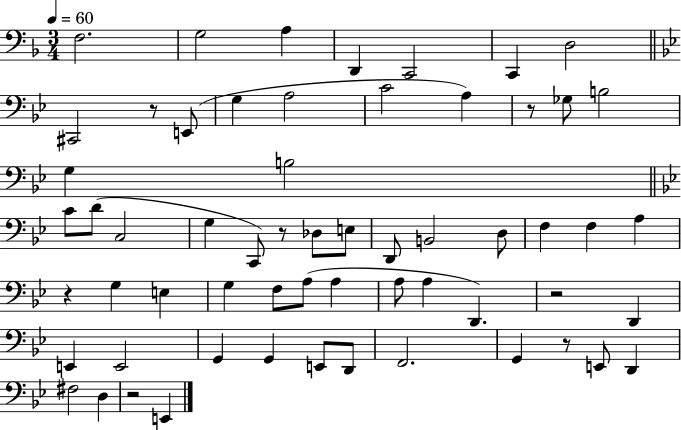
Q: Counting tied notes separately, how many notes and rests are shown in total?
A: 60